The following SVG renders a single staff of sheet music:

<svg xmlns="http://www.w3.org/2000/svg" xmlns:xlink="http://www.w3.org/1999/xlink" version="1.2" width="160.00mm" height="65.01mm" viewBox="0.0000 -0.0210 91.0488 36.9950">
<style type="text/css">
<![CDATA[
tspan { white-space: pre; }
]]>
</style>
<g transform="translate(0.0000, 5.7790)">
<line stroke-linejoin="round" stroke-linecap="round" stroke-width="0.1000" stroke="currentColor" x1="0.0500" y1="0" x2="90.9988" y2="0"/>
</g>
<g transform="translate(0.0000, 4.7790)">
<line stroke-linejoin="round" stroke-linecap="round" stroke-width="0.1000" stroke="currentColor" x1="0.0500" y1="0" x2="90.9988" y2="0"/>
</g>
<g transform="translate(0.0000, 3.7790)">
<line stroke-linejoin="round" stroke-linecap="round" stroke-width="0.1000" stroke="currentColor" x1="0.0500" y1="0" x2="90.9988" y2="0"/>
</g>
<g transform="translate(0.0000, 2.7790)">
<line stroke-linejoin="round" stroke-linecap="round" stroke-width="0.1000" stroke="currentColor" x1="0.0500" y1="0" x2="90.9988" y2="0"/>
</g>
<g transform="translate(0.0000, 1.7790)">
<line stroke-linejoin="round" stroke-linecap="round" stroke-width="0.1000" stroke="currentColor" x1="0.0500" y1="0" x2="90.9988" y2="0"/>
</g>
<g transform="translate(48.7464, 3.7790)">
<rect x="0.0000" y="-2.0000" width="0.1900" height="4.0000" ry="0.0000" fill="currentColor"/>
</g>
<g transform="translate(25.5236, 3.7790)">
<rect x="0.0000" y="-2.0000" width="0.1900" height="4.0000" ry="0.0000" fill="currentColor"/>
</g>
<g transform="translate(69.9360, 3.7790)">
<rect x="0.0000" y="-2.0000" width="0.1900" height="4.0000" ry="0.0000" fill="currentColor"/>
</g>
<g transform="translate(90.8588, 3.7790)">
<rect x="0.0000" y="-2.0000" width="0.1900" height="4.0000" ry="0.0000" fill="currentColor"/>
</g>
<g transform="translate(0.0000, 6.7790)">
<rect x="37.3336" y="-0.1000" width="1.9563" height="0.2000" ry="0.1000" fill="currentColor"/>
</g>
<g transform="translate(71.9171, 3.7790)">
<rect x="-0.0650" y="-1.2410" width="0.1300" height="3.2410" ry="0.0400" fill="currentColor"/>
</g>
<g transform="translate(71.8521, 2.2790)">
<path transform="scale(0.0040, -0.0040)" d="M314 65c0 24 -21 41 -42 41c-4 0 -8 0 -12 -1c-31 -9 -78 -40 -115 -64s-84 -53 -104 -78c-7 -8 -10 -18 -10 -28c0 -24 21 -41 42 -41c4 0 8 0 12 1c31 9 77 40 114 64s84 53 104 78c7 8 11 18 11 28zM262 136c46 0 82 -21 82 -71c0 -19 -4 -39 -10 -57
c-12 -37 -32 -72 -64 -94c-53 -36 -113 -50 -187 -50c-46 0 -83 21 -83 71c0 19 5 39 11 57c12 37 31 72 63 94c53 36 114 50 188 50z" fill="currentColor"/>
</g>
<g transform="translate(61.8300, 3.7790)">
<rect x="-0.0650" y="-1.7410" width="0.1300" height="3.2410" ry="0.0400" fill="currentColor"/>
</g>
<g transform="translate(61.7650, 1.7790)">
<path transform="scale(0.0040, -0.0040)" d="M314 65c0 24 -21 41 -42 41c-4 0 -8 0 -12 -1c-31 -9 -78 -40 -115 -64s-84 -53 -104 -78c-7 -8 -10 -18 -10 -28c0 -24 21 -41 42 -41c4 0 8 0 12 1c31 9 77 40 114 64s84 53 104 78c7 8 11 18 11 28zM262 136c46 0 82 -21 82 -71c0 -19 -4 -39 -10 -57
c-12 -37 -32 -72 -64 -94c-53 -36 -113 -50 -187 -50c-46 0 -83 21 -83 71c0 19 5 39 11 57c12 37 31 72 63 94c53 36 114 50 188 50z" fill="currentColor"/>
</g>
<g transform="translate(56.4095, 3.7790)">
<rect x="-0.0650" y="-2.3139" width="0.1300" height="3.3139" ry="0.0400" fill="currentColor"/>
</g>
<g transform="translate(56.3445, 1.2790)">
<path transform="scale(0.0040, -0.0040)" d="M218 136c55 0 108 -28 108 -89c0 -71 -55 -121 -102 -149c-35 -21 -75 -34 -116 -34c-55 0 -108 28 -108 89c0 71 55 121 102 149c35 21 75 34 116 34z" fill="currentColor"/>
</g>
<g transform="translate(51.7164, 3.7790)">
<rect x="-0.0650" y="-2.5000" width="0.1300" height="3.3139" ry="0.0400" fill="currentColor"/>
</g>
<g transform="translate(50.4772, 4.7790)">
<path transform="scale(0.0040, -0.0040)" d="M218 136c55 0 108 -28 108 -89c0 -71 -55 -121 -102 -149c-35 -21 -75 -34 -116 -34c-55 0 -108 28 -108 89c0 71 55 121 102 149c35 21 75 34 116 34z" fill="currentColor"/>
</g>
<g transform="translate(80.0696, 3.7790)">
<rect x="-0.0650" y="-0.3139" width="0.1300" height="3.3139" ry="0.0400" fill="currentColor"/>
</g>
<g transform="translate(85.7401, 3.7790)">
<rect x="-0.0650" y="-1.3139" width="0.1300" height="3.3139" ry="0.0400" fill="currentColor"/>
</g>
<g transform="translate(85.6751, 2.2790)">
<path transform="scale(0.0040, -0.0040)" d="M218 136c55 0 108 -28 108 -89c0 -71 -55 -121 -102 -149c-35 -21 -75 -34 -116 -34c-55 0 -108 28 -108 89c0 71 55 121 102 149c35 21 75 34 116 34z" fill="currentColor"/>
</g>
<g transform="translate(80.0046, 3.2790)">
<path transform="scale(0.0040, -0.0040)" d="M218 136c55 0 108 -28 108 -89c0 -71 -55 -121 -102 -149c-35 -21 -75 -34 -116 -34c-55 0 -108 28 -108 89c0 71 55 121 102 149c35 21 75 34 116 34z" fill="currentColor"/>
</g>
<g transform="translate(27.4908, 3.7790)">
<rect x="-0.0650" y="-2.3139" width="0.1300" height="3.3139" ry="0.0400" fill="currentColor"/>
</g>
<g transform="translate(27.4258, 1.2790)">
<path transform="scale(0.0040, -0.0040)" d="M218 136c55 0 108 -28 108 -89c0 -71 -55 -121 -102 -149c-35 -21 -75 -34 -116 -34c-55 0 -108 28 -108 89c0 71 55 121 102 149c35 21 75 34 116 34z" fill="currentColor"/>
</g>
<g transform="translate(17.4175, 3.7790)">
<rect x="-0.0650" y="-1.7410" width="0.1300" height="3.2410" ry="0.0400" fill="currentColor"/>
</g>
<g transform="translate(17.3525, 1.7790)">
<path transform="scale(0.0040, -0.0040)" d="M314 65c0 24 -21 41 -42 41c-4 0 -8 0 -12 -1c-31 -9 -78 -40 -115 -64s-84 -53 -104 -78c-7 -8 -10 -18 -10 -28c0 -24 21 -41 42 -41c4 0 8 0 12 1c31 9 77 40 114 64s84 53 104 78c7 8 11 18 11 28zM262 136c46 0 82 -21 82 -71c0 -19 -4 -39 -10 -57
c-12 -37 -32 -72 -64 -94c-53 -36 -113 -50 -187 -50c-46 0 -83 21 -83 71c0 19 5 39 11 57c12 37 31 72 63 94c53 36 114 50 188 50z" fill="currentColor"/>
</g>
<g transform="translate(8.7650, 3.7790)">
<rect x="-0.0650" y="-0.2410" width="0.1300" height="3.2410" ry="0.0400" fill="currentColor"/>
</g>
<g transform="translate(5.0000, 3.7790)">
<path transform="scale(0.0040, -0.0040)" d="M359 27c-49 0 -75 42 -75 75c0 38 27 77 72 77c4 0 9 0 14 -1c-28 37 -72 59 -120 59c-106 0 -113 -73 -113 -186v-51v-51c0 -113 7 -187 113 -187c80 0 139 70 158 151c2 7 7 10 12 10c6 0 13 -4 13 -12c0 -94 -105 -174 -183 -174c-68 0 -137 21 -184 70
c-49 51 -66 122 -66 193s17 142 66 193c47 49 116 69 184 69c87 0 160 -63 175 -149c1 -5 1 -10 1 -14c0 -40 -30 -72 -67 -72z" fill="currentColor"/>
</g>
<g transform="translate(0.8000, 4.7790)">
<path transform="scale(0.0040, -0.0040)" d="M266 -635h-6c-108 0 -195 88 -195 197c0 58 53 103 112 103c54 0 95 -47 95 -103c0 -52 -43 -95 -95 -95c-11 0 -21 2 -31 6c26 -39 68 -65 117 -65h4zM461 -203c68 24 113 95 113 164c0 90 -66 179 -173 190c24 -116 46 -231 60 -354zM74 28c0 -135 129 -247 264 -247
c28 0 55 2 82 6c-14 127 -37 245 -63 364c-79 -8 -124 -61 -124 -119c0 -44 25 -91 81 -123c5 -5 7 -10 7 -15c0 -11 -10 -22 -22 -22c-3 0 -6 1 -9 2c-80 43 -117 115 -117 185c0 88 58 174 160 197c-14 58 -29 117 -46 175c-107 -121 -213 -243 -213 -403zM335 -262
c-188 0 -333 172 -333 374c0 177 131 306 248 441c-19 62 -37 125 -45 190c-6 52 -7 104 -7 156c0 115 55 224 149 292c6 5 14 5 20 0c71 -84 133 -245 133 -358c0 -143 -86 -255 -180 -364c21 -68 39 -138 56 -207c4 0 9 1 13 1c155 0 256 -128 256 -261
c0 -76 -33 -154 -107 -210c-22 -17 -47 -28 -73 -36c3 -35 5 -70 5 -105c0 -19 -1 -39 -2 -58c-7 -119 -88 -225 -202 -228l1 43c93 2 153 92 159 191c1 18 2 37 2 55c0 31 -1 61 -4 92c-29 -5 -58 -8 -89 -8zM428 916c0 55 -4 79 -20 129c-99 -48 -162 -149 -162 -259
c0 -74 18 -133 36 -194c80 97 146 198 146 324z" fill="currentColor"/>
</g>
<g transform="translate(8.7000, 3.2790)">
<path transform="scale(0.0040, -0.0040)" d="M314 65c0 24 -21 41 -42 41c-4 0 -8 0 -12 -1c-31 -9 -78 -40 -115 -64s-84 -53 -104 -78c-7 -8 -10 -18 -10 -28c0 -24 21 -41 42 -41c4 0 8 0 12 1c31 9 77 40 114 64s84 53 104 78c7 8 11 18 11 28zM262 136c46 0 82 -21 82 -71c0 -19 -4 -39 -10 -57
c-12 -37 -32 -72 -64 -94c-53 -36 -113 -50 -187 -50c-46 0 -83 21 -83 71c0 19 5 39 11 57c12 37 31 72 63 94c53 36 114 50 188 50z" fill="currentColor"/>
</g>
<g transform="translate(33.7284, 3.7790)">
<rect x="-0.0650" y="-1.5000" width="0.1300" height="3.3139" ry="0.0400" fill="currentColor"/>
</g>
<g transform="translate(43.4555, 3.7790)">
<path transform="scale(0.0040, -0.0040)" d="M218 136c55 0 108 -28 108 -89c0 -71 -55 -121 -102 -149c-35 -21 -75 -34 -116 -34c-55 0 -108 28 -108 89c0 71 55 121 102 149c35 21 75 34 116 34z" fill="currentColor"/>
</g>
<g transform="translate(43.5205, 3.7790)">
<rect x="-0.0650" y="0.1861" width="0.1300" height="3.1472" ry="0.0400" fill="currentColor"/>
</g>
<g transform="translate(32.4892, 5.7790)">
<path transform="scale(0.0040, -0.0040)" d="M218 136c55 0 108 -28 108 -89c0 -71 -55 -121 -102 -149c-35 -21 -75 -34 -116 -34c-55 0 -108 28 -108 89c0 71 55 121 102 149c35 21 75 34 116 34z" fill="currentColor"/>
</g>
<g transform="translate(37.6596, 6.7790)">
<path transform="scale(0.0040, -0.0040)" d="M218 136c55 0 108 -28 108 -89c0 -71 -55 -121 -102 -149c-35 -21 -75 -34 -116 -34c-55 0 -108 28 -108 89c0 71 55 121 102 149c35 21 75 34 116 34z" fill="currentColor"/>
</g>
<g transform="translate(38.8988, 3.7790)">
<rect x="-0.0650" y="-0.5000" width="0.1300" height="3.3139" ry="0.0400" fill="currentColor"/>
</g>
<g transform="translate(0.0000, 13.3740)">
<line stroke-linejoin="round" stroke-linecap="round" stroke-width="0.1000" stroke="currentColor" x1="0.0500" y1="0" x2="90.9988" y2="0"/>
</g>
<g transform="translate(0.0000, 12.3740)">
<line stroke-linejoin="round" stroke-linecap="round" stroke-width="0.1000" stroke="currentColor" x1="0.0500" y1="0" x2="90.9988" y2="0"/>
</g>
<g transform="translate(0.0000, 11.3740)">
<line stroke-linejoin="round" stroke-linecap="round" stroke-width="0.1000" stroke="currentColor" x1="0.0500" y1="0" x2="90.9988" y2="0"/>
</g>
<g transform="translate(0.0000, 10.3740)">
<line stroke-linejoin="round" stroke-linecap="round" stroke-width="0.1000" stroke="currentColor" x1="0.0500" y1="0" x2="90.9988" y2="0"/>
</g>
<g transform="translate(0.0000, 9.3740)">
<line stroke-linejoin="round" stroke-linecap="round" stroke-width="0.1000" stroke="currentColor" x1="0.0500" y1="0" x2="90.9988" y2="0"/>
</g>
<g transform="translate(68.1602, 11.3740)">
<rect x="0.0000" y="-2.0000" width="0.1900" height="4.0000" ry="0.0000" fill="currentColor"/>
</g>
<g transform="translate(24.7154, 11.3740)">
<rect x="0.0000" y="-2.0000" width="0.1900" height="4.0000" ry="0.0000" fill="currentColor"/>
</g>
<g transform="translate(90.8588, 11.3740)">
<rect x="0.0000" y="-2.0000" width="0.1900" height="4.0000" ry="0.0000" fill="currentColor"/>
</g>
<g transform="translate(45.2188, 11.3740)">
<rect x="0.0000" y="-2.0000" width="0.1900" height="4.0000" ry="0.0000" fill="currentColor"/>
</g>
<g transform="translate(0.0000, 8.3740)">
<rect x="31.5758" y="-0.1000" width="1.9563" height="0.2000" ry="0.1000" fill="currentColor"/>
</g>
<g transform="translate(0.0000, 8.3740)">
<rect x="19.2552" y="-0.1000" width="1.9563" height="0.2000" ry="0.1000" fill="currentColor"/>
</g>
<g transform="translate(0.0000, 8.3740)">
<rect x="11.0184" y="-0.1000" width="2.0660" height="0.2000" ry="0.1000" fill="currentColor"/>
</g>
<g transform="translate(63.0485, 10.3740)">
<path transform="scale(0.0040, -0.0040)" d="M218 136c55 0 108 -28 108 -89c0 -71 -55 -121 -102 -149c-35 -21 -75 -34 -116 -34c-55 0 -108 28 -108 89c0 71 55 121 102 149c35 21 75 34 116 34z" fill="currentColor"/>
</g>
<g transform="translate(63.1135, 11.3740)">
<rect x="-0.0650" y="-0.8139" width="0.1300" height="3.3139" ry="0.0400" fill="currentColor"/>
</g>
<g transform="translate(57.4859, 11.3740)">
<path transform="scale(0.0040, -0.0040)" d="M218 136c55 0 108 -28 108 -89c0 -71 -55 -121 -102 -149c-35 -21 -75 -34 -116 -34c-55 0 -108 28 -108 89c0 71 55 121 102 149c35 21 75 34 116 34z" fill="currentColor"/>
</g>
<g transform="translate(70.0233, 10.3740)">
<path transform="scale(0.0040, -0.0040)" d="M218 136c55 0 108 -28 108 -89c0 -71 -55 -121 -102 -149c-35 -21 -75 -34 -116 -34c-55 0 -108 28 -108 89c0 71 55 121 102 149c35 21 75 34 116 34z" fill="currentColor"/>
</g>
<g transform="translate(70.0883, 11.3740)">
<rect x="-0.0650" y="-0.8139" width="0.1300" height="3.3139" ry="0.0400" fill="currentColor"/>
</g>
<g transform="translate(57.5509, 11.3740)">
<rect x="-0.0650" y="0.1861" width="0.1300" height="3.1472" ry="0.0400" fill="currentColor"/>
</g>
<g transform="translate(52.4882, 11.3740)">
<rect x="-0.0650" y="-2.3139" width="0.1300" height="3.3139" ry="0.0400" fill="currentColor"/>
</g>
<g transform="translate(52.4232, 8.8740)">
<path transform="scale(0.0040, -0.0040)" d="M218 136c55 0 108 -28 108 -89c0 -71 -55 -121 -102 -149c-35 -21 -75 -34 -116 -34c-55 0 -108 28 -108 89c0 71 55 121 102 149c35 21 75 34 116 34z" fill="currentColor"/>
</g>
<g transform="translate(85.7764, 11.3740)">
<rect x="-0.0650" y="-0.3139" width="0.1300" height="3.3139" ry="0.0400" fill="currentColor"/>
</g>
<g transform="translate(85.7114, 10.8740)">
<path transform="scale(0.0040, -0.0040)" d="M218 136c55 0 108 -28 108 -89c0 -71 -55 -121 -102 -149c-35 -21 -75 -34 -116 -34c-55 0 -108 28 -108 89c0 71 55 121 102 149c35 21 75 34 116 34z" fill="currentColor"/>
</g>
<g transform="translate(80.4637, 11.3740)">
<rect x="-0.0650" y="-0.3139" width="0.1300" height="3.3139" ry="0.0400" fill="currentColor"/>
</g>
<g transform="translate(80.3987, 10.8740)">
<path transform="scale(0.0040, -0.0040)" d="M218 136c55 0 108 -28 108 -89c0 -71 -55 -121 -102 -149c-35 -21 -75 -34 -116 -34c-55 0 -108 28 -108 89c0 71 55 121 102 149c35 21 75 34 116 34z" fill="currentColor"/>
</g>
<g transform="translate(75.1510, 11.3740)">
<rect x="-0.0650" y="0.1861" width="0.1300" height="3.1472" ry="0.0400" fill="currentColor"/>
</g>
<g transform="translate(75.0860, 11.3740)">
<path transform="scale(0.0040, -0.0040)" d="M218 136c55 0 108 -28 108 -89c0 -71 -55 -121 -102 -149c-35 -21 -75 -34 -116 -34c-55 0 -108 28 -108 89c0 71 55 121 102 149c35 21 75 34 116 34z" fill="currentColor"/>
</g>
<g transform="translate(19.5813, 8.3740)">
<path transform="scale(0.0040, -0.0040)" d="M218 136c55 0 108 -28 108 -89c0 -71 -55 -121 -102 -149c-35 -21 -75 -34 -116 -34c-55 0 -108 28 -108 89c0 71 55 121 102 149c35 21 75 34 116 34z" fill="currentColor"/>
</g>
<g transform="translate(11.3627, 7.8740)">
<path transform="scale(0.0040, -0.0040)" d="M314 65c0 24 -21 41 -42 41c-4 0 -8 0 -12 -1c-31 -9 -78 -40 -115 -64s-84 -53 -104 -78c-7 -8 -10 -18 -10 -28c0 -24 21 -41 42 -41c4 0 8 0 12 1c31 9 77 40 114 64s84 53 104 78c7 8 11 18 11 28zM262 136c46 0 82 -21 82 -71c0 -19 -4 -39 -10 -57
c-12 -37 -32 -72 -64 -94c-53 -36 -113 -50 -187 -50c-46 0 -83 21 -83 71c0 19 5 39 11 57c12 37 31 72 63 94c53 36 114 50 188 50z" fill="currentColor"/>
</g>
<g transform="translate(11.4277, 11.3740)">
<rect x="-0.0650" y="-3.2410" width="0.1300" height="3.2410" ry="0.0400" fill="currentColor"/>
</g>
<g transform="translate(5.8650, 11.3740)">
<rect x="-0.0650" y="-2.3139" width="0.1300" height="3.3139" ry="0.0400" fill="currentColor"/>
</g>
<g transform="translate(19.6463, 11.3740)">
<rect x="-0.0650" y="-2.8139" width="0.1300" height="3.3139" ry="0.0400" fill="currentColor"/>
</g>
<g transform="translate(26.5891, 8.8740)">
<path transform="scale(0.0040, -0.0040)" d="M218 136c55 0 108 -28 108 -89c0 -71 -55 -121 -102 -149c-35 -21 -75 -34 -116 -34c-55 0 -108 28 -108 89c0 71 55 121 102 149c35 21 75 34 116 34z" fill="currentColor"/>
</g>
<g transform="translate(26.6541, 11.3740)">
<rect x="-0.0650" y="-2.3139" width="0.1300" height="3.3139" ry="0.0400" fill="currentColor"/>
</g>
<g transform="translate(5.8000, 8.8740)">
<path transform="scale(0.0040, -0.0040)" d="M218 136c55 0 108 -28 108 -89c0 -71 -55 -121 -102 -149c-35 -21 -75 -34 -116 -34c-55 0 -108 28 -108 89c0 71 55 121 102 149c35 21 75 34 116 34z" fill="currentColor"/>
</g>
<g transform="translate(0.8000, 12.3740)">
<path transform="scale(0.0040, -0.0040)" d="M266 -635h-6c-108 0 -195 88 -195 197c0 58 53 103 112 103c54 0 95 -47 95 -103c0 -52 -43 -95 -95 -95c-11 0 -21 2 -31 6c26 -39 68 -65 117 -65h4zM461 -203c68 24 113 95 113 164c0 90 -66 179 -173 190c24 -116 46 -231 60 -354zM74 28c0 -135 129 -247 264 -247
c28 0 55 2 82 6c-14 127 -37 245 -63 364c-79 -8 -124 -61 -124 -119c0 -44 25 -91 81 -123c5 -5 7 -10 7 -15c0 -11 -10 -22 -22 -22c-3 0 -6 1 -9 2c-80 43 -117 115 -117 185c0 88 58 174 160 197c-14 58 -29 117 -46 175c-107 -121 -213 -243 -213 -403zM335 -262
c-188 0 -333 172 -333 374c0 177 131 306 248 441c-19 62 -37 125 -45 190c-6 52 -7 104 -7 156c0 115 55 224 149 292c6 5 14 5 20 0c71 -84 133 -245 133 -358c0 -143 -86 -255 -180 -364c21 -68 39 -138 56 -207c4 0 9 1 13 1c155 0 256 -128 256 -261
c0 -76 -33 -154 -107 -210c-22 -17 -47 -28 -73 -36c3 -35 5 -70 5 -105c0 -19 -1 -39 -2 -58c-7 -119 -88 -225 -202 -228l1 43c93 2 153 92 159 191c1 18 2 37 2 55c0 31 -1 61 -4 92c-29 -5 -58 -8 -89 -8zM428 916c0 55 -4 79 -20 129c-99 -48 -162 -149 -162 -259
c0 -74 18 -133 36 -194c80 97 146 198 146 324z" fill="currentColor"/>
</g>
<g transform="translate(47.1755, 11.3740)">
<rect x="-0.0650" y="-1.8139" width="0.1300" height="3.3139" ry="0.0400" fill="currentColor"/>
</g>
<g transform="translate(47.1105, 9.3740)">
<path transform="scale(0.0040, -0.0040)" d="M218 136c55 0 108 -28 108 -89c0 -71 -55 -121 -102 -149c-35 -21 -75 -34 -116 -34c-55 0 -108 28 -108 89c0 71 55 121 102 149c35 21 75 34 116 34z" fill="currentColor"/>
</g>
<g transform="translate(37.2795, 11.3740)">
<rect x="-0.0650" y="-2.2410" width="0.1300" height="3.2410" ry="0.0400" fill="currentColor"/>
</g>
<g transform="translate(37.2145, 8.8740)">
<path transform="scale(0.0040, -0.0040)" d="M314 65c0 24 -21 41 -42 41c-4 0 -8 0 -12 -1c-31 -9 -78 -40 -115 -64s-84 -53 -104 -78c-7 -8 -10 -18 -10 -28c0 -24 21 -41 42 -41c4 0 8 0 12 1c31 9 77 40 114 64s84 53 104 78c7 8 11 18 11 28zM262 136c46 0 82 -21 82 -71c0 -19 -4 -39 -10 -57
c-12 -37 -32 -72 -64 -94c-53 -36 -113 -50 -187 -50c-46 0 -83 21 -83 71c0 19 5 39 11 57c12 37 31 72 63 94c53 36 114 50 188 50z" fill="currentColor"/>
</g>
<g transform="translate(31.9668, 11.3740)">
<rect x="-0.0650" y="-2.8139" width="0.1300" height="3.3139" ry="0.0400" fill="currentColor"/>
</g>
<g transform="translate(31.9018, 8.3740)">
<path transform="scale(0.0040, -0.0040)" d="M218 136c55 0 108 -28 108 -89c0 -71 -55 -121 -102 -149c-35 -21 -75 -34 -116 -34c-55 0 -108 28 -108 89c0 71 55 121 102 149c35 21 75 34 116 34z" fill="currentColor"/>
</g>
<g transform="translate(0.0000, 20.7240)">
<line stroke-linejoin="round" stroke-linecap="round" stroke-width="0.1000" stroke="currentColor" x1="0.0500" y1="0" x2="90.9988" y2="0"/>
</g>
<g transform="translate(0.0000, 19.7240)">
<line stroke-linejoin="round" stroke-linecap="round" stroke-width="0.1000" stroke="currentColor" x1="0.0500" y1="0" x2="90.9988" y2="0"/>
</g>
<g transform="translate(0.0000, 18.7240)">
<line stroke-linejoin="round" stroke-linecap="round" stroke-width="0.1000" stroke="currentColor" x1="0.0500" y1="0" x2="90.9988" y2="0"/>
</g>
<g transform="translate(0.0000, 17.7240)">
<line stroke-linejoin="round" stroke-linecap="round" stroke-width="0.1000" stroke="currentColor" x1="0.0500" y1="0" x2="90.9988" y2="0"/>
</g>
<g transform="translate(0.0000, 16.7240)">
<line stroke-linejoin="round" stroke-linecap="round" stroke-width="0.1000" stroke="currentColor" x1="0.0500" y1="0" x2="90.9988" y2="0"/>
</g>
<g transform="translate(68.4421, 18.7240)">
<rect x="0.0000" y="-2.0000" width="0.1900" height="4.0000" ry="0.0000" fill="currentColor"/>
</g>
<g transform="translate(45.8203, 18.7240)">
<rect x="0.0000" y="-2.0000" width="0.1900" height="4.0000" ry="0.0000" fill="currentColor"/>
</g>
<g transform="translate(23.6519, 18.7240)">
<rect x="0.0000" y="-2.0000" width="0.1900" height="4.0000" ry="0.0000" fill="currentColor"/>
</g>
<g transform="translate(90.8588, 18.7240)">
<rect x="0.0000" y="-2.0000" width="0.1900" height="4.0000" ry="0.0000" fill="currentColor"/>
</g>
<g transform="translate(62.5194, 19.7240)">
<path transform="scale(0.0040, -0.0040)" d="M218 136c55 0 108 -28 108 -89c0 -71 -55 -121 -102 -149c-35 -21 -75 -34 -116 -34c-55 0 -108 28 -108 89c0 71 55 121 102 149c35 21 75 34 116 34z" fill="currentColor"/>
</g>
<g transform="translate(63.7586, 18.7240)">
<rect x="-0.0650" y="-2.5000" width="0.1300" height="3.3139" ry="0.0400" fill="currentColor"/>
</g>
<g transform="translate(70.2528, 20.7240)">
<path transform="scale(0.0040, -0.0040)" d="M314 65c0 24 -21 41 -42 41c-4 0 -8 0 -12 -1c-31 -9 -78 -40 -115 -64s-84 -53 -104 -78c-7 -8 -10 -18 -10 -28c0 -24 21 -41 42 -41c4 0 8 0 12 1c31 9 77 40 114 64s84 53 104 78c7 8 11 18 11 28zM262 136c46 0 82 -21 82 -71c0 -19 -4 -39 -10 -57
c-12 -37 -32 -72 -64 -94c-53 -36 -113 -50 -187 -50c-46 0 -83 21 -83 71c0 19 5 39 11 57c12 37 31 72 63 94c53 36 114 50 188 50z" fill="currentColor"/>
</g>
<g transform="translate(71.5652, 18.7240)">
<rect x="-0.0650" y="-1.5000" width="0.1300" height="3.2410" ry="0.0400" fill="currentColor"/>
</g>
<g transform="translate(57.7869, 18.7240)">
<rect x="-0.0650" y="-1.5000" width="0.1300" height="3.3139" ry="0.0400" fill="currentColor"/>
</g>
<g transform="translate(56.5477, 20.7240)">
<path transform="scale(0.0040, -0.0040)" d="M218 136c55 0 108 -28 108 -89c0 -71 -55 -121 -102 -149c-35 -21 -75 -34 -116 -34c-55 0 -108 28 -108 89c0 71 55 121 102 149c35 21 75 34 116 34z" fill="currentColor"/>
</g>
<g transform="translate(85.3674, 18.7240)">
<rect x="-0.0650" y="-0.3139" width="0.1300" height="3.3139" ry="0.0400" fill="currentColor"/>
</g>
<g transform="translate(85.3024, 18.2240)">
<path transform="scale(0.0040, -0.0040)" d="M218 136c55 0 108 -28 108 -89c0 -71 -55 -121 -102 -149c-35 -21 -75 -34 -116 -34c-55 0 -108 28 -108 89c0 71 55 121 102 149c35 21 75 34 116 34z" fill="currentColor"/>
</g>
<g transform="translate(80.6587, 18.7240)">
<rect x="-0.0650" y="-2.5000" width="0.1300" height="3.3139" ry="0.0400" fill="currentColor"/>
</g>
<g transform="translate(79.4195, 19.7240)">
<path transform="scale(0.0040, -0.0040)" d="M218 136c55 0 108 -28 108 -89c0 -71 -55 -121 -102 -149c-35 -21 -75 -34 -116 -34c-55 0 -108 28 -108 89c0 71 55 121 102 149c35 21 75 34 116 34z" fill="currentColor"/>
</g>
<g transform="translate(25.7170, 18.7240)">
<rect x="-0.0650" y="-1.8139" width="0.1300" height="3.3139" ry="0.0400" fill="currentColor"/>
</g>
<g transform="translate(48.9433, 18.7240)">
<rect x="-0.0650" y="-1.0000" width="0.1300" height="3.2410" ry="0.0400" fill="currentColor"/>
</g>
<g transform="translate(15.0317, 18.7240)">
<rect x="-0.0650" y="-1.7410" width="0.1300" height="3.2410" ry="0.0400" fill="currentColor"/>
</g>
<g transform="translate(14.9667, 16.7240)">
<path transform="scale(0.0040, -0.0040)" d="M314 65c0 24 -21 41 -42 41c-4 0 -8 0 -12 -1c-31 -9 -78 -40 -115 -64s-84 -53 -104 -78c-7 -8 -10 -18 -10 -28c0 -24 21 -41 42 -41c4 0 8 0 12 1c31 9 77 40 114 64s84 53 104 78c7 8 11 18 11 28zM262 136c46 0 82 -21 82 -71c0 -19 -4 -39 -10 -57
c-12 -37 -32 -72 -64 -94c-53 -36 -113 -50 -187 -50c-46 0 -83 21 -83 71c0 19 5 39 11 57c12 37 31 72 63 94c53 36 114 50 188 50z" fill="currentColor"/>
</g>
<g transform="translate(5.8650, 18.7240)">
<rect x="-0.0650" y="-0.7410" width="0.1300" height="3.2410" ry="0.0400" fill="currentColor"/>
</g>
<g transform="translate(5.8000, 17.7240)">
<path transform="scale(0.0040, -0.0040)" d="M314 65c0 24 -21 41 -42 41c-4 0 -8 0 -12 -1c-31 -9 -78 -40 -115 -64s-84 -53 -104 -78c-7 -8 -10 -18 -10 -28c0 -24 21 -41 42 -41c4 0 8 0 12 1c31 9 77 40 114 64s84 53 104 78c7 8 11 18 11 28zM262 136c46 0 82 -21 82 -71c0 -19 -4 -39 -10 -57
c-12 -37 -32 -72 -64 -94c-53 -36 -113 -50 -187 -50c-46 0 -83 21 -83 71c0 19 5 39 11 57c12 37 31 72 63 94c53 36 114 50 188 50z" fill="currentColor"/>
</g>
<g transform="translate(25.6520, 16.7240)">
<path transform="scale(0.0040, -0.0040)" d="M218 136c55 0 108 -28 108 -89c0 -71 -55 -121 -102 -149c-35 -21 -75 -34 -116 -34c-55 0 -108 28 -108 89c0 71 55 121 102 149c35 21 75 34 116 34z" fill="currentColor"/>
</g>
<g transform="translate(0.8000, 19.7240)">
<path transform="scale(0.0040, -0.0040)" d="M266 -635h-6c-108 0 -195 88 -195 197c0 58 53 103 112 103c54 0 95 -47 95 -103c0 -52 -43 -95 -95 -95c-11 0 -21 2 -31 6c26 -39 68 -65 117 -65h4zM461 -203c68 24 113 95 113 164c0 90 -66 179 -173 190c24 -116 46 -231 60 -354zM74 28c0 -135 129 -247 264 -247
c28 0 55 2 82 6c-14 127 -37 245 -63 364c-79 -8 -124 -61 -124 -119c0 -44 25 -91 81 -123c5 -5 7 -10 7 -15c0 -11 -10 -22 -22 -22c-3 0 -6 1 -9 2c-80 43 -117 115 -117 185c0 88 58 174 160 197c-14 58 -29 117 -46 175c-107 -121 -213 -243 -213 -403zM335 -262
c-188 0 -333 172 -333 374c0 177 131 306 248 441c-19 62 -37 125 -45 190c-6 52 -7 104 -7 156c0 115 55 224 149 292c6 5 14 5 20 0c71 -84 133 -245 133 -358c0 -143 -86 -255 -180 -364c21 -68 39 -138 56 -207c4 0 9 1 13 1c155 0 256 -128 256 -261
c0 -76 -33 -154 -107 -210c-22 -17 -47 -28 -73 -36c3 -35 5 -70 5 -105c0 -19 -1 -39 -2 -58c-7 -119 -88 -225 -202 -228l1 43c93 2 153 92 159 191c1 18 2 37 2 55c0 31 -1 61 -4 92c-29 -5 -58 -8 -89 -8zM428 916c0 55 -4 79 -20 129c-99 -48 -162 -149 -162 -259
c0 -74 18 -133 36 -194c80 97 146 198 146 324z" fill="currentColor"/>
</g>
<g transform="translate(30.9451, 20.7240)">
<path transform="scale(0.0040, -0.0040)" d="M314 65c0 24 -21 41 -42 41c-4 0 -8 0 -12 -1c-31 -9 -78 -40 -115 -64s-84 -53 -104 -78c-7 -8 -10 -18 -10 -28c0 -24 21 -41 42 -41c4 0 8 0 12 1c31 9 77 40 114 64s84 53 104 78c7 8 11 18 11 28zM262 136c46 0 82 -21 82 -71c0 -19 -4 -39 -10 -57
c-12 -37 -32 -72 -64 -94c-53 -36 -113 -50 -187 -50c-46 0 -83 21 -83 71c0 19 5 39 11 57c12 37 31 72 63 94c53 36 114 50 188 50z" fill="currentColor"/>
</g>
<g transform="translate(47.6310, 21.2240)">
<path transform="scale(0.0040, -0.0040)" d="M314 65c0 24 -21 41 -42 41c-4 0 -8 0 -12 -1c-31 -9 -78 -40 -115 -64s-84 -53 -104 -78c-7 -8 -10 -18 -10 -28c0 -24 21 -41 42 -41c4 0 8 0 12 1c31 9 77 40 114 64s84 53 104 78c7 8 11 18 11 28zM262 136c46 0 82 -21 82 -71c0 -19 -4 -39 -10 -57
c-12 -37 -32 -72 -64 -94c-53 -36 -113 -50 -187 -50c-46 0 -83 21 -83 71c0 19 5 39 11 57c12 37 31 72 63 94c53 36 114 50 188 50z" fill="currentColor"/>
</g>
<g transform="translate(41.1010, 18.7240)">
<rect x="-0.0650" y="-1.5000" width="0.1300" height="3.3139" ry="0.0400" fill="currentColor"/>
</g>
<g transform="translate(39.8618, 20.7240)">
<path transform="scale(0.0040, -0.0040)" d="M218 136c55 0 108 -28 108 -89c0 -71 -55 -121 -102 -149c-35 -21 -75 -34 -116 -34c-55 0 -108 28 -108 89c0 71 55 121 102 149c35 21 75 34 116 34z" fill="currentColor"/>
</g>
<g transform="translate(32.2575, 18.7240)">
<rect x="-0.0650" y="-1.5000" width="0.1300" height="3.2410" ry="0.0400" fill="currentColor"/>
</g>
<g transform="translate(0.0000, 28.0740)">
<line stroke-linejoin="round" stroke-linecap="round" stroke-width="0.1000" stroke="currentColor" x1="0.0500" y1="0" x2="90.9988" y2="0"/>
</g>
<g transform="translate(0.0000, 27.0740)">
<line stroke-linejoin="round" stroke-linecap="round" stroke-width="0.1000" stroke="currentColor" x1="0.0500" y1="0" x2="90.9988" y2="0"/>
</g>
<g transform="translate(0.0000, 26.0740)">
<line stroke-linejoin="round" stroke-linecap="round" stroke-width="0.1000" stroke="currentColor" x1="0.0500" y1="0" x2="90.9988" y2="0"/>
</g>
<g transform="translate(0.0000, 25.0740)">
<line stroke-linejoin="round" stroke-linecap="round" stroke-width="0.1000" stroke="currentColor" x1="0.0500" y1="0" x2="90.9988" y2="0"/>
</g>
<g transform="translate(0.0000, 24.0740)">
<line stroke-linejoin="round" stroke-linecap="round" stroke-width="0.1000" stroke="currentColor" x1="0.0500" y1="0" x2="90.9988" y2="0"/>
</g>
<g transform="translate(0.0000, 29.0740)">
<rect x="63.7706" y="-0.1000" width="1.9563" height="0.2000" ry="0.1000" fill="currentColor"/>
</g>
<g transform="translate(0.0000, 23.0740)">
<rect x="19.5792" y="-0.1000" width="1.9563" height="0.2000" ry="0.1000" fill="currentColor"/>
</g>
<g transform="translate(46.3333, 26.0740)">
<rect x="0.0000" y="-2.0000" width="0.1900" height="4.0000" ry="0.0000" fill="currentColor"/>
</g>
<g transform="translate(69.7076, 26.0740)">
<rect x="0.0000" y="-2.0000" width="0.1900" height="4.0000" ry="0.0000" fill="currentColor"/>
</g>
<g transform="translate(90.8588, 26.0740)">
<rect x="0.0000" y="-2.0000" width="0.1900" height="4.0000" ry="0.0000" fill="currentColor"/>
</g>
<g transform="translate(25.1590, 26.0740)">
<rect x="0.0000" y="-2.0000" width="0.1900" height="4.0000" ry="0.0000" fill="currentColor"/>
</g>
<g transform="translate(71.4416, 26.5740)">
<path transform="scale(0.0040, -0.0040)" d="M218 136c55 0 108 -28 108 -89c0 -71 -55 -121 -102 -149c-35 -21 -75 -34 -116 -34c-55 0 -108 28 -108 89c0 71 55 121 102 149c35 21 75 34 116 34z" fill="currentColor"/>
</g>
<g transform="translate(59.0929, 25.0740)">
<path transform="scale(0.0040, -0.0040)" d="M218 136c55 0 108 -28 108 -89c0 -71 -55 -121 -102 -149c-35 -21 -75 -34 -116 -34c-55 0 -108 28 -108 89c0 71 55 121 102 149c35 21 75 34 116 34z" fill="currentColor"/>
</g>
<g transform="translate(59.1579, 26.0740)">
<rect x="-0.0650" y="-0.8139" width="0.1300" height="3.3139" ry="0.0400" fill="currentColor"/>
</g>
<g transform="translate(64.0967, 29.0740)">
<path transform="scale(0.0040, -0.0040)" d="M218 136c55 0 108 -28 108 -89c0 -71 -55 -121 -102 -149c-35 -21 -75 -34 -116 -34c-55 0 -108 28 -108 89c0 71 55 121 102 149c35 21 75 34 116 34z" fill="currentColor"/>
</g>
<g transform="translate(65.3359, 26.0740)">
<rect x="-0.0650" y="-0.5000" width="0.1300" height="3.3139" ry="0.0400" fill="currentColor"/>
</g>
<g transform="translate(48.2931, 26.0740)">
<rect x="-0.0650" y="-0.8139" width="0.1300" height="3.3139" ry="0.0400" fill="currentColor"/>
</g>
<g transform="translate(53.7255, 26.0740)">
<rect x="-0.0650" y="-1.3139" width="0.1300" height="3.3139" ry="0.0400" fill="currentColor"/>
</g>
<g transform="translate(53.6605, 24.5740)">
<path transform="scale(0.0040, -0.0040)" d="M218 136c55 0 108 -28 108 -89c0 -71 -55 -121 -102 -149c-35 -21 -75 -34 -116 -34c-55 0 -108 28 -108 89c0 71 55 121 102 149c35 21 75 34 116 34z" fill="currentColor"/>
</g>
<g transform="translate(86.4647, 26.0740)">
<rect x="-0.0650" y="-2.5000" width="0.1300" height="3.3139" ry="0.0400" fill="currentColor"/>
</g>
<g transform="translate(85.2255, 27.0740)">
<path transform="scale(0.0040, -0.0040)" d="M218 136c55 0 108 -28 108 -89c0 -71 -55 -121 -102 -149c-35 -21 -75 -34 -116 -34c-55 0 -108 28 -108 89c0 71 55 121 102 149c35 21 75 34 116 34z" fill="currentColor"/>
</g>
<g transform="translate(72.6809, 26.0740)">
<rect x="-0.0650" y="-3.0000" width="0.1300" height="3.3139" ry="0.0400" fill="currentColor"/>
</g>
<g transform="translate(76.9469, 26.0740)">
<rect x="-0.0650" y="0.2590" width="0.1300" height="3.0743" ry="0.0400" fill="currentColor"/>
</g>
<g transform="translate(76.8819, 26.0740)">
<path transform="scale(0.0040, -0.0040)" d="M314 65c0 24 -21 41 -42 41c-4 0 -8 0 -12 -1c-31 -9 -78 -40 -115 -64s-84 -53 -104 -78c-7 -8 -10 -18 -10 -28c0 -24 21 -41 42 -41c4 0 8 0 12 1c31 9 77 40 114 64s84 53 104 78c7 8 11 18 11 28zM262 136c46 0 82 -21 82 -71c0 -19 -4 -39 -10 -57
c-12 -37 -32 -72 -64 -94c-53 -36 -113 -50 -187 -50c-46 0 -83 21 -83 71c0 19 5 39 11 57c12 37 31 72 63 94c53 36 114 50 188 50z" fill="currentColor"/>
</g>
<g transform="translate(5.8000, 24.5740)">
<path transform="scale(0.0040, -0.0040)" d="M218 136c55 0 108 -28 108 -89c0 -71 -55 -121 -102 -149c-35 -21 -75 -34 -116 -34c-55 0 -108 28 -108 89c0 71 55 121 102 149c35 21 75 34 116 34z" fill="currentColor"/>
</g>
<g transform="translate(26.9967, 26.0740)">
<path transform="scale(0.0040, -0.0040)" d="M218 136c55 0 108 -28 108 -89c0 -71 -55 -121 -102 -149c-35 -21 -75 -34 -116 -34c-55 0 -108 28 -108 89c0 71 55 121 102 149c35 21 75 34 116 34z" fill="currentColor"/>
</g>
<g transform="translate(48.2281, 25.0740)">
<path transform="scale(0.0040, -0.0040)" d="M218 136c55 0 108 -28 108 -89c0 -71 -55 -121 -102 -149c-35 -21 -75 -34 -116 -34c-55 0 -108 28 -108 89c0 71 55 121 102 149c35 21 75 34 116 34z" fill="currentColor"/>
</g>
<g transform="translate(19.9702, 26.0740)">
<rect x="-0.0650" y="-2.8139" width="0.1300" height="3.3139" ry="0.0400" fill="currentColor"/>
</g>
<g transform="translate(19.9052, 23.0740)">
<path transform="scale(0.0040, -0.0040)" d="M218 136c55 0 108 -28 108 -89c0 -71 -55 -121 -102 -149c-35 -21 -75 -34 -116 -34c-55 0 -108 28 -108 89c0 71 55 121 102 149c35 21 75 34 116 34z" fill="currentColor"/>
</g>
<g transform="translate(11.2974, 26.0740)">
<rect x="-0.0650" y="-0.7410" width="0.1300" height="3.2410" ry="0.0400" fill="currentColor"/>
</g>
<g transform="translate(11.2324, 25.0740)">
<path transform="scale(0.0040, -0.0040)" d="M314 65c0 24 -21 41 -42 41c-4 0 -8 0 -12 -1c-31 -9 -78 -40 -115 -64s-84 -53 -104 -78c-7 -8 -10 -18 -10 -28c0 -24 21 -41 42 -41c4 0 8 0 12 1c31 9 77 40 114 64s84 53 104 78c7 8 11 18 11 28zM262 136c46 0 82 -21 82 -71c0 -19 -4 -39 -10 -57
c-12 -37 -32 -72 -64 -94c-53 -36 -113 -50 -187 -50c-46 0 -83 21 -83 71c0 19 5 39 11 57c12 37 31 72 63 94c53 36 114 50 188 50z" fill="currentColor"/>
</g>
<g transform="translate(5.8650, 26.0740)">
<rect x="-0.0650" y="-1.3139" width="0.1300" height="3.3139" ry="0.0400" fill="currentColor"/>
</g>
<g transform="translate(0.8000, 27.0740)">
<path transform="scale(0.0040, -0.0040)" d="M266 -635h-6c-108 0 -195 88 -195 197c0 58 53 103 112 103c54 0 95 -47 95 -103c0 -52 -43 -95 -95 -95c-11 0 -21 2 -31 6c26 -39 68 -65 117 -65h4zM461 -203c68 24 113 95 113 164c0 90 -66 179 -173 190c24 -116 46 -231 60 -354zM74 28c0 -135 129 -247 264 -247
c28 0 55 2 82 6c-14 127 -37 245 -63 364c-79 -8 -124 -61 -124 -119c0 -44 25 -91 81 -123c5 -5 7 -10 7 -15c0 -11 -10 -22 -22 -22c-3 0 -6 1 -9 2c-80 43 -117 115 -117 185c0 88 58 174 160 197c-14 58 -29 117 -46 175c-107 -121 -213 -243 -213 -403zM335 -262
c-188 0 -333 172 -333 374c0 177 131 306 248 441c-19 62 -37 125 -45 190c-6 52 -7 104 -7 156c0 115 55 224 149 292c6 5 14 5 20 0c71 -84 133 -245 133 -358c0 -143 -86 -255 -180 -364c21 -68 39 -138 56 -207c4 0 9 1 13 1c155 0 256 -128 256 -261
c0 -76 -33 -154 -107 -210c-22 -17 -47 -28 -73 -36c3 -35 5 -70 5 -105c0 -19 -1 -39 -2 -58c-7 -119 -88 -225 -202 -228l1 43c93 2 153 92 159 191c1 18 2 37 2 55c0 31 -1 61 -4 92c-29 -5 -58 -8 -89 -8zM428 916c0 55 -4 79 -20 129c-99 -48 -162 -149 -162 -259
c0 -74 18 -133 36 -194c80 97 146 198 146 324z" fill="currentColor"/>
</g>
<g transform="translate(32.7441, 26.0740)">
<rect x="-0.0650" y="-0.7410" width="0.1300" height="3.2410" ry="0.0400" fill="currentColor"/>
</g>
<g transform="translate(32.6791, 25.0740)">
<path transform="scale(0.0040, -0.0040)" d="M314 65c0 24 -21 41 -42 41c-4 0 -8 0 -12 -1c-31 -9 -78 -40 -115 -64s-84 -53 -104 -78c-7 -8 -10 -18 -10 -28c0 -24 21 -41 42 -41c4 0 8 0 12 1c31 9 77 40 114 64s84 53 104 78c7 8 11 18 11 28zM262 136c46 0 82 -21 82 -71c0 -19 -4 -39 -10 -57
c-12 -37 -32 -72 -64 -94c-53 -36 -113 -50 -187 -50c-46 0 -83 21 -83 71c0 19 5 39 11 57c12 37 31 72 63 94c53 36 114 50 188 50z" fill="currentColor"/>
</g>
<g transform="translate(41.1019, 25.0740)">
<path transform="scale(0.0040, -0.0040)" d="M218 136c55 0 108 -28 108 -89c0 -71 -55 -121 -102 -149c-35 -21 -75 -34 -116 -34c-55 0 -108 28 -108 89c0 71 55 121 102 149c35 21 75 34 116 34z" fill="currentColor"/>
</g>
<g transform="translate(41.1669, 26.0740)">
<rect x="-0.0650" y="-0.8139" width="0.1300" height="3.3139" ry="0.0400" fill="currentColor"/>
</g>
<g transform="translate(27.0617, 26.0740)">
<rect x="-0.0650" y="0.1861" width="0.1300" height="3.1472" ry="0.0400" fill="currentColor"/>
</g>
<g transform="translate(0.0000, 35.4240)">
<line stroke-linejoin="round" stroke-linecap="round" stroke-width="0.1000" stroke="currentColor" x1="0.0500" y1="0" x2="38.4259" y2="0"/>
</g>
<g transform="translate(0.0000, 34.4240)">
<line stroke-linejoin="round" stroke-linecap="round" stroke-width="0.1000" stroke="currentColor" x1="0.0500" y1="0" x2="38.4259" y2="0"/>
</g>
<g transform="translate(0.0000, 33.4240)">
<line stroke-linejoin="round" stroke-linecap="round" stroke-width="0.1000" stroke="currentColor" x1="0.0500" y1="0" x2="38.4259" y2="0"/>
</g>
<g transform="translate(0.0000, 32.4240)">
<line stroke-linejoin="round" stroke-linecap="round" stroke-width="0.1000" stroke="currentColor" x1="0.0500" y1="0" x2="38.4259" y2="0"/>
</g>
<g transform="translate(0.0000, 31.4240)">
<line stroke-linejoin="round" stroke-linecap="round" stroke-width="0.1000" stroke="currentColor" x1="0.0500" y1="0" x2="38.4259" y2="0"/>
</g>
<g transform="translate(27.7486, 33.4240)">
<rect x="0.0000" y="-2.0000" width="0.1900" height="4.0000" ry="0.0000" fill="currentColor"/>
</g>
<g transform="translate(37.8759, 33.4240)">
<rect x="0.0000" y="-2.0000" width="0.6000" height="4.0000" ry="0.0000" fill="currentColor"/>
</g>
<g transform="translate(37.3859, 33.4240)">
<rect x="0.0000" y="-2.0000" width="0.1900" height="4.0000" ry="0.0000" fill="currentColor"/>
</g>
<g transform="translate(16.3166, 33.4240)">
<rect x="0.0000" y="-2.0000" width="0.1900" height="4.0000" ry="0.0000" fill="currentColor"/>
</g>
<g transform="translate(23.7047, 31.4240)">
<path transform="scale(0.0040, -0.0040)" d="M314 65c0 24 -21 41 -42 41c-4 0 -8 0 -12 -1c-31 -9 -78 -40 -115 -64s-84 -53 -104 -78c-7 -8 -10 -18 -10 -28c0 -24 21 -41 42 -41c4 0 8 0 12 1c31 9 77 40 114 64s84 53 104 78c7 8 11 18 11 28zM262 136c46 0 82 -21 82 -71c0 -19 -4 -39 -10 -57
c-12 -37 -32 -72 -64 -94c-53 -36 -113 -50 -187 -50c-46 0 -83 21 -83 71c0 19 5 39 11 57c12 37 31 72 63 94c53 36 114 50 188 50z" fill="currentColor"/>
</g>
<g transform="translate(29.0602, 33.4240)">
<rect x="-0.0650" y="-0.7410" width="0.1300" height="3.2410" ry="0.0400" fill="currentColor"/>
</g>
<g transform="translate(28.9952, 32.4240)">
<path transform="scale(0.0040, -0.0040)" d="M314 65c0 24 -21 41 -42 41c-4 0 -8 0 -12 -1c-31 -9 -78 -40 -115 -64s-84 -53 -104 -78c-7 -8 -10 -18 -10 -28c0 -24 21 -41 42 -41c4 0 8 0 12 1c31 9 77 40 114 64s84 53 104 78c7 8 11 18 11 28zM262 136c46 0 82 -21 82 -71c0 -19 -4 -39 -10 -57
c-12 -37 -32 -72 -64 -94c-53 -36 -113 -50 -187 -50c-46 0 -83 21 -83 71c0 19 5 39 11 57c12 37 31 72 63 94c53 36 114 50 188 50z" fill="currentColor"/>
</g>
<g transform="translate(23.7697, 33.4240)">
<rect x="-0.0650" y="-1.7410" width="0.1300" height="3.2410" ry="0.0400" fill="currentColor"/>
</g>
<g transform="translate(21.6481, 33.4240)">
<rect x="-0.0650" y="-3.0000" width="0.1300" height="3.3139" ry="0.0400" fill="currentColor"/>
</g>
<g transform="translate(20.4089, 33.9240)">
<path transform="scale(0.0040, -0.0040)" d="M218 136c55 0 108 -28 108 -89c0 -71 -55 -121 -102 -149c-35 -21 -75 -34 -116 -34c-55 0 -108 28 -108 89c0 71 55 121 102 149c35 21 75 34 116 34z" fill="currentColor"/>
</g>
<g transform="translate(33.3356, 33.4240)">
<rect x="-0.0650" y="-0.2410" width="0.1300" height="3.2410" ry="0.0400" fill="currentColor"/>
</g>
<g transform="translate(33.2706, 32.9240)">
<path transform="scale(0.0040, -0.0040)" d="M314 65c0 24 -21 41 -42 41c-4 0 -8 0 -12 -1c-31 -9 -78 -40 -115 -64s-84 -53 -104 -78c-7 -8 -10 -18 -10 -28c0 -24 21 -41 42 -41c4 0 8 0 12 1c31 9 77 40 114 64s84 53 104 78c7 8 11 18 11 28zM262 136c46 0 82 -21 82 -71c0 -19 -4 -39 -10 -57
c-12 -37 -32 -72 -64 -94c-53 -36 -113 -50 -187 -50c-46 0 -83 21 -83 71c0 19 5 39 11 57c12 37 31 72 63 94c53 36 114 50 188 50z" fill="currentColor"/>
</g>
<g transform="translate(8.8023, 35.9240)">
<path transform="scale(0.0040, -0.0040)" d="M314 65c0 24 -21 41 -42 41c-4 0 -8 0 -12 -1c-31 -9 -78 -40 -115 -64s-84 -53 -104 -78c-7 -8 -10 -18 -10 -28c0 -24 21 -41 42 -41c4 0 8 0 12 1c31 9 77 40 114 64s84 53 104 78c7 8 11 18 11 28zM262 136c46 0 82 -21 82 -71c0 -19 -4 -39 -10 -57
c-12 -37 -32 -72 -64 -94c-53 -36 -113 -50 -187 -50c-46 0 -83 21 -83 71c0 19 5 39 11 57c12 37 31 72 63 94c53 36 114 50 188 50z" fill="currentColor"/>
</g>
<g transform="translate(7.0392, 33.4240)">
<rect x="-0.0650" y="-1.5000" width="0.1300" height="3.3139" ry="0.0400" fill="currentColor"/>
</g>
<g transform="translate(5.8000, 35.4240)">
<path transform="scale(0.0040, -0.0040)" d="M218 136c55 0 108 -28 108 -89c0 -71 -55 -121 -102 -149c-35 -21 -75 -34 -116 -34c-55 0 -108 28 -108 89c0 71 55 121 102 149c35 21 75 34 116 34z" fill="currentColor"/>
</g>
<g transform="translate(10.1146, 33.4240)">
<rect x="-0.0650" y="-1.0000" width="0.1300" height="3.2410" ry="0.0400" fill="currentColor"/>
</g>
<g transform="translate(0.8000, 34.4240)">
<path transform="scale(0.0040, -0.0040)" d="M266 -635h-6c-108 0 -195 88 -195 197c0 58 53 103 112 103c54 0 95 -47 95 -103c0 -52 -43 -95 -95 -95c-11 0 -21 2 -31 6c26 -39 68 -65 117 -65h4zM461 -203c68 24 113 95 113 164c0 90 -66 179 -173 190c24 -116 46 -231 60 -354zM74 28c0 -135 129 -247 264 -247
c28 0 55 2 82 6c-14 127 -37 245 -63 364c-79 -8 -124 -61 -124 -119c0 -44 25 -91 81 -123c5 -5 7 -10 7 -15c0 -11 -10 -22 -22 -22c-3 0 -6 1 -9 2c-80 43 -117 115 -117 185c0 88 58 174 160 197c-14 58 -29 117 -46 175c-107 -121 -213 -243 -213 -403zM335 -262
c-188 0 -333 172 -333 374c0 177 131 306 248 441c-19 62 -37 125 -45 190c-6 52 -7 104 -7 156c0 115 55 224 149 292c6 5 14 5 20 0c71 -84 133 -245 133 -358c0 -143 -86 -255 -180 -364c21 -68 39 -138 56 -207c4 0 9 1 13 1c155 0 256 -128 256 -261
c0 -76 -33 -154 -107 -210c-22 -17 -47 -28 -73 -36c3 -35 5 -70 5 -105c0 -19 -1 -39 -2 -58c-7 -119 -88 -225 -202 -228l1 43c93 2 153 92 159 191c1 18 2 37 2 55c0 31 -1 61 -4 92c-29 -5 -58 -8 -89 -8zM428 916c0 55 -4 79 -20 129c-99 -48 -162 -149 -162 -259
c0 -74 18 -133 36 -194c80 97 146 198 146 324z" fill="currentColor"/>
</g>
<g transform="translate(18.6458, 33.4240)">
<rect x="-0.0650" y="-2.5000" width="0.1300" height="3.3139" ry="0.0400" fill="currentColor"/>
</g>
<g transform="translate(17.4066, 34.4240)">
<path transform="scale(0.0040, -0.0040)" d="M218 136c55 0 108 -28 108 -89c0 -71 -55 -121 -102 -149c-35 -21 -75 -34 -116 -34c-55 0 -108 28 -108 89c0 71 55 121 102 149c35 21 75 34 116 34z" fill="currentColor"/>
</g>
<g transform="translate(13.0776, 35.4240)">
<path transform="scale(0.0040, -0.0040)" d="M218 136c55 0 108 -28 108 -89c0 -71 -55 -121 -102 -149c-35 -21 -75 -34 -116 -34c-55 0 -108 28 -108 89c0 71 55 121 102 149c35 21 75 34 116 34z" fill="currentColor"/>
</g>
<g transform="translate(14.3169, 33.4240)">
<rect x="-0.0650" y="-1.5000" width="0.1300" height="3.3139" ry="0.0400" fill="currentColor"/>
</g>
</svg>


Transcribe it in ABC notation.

X:1
T:
M:C
L:1/8
K:C
c4 f4 | g2 E2 C2 B2 | G2 g2 f4 | e4 c2 e2 |
g2 b4 a2 | g2 a2 g4 | f2 g2 B2 d2 | d2 B2 c2 c2 |
d4 f4 | f2 E4 E2 | D4 E2 G2 | E4 G2 c2 |
e2 d4 a2 | B2 d4 d2 | d2 e2 d2 C2 | A2 B4 G2 |
E2 D4 E2 | G2 A2 f4 | d4 c4 |]